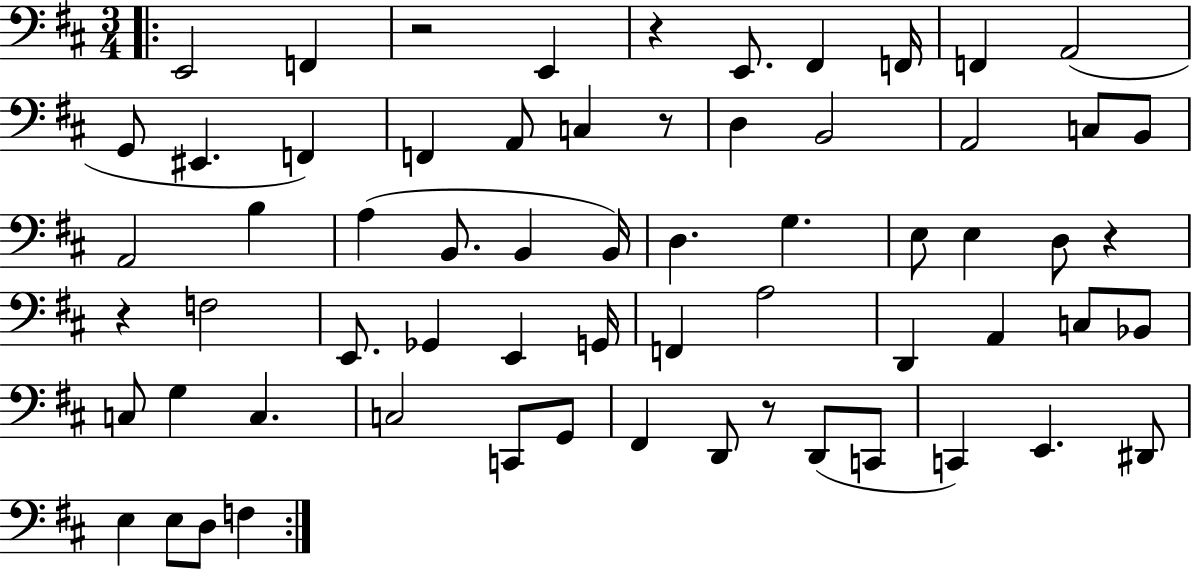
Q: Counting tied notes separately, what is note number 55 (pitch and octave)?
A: E3